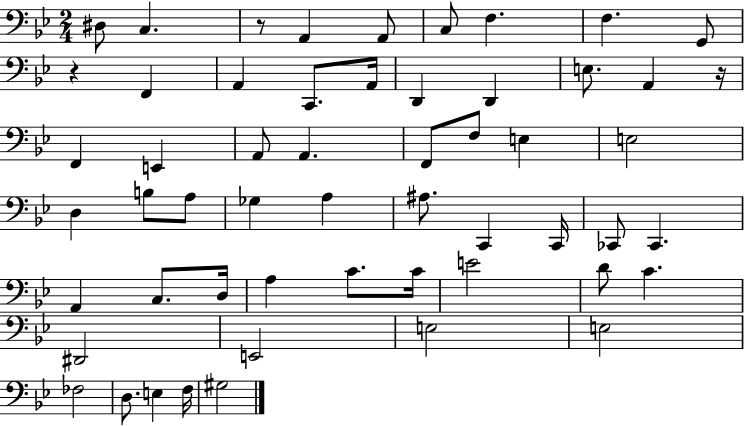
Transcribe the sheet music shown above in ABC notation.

X:1
T:
M:2/4
L:1/8
K:Bb clef=bass
^D, C,3 | z A,,2 A,, | C, F,3 | F,3 G,, |
z2 F,,2 | A,,2 C,,3/2 A,,/2 | D,,2 D,,2 | =E,3/2 A,,2 z/2 |
F,,2 =E,,2 | A,, A,,3 | F,, F, =E,2 | =E,4 |
D,2 =B, A, | _G,2 A,2 | ^A,3/2 C,,2 C,,/2 | _C,, _C,,3 |
A,,2 C,3/2 D,/2 | A,2 C3/2 C/2 | =E4 | D C3 |
^D,,4 | =E,,4 | =E,4 | =E,4 |
_F,4 | D,3/2 =E,2 F,/2 | ^G,4 |]